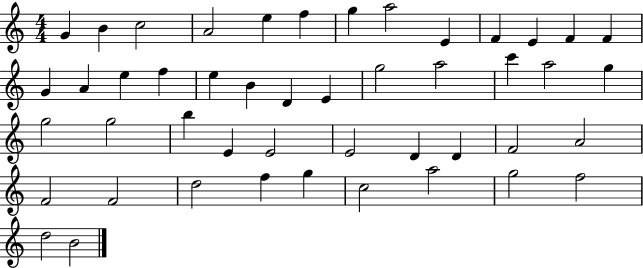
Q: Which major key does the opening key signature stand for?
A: C major